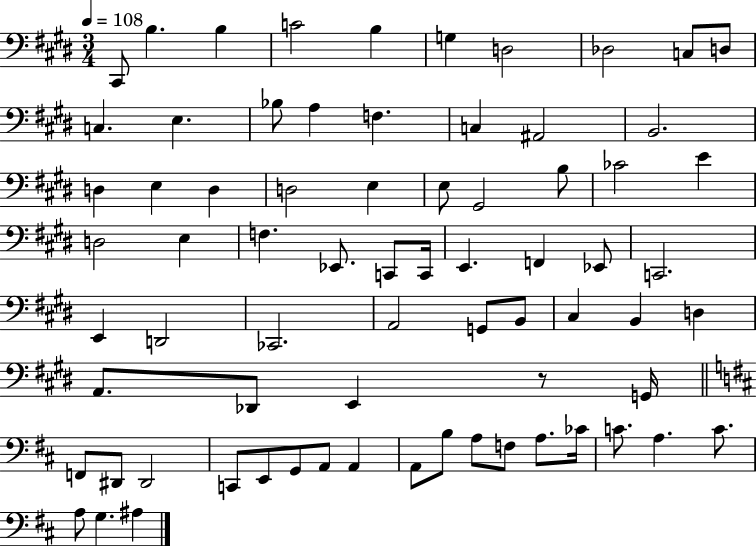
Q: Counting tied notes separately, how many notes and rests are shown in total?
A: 72